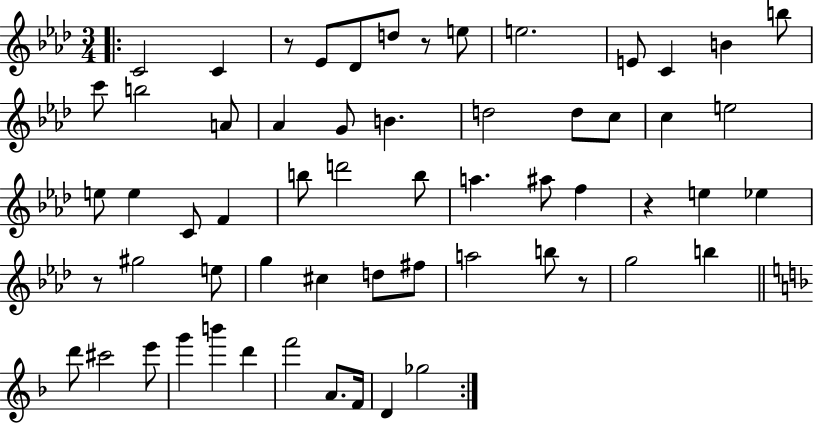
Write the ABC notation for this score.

X:1
T:
M:3/4
L:1/8
K:Ab
|: C4 C2 | z E D =d z =e | =e6 | =E C2 =B2 =b |
c' =b4 =A | A2 G =B3 | =d4 =d c | c2 =e4 |
=e =e2 C F2 | =b =d'4 =b | =a3 ^a f2 | z2 =e2 _e2 |
z ^g4 =e | g2 ^c2 =d ^f | =a4 =b z | g4 =b2 ||
K:F
d' ^c'4 e' | g'2 =b'2 d'2 | f'4 A3/2 F/2 | D2 _g4 :|